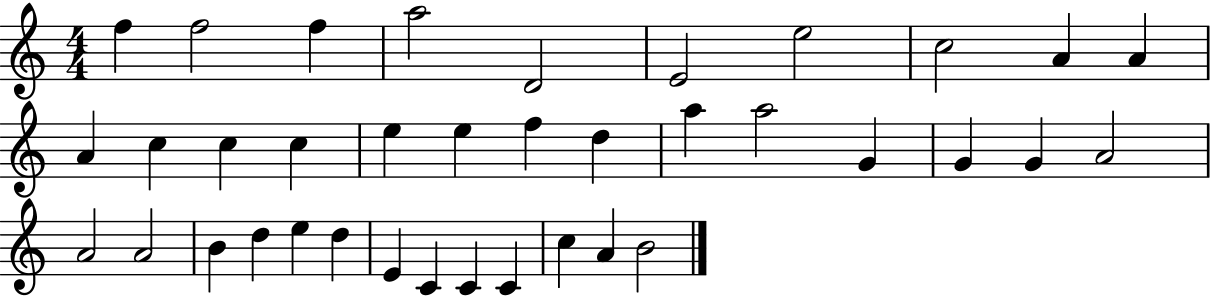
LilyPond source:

{
  \clef treble
  \numericTimeSignature
  \time 4/4
  \key c \major
  f''4 f''2 f''4 | a''2 d'2 | e'2 e''2 | c''2 a'4 a'4 | \break a'4 c''4 c''4 c''4 | e''4 e''4 f''4 d''4 | a''4 a''2 g'4 | g'4 g'4 a'2 | \break a'2 a'2 | b'4 d''4 e''4 d''4 | e'4 c'4 c'4 c'4 | c''4 a'4 b'2 | \break \bar "|."
}